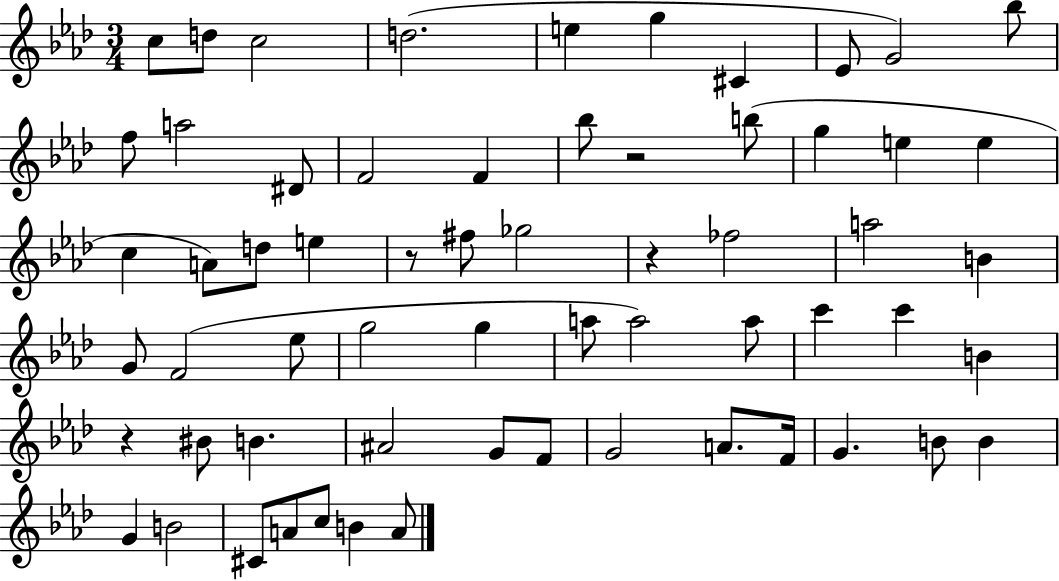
X:1
T:
M:3/4
L:1/8
K:Ab
c =d c4 | (=d6 | =e2 g2 ^C2 | E G4) b |
f =a4 ^D | F4 F2 | b z4 (=b | g2 =e2 =e2 |
c2 =A) =d =e2 | z ^f _g4 | z2 _f4 | =a4 =B2 |
G (F4 e | g4 g2 | =a =a4) =a | c'2 c'2 =B2 |
z2 ^B =B3 | ^A4 G F | G4 =A3/2 F/2 | G3 =B =B2 |
G2 =B4 | ^C =A =c =B2 =A |]